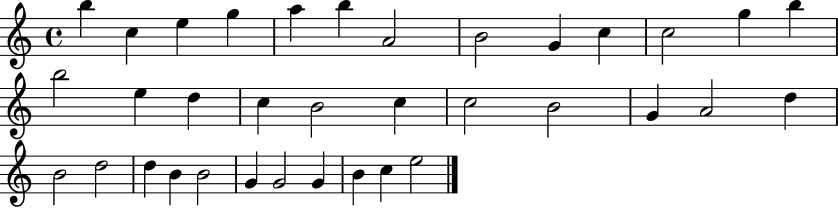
{
  \clef treble
  \time 4/4
  \defaultTimeSignature
  \key c \major
  b''4 c''4 e''4 g''4 | a''4 b''4 a'2 | b'2 g'4 c''4 | c''2 g''4 b''4 | \break b''2 e''4 d''4 | c''4 b'2 c''4 | c''2 b'2 | g'4 a'2 d''4 | \break b'2 d''2 | d''4 b'4 b'2 | g'4 g'2 g'4 | b'4 c''4 e''2 | \break \bar "|."
}